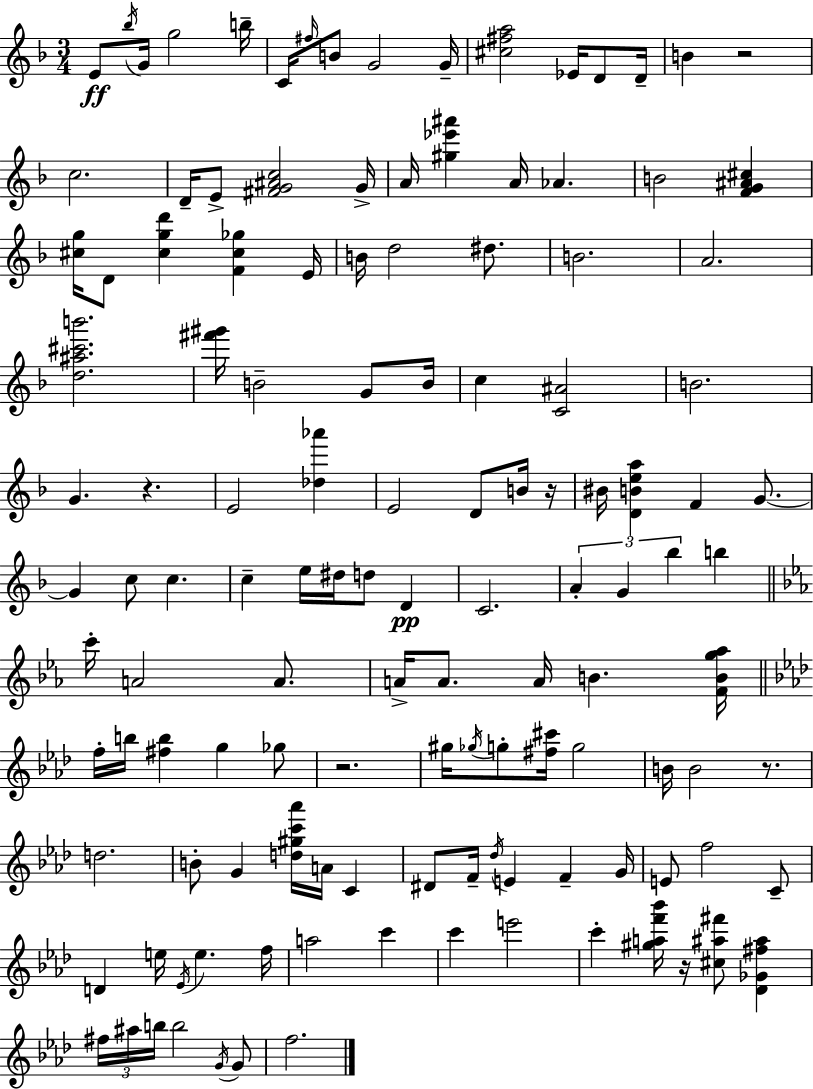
{
  \clef treble
  \numericTimeSignature
  \time 3/4
  \key f \major
  e'8\ff \acciaccatura { bes''16 } g'16 g''2 b''16-- | c'16 \grace { fis''16 } b'8 g'2 g'16-- | <cis'' fis'' a''>2 ees'16 d'8 d'16-- | b'4 r2 | \break c''2. | d'16-- e'8-> <fis' g' ais' c''>2 g'16-> | a'16 <gis'' ees''' ais'''>4 a'16 aes'4. | b'2 <f' g' ais' cis''>4 | \break <cis'' g''>16 d'8 <cis'' g'' d'''>4 <f' cis'' ges''>4 e'16 | b'16 d''2 dis''8. | b'2. | a'2. | \break <d'' ais'' cis''' b'''>2. | <fis''' gis'''>16 b'2-- g'8 b'16 | c''4 <c' ais'>2 | b'2. | \break g'4. r4. | e'2 <des'' aes'''>4 | e'2 d'8 b'16 r16 | bis'16 <d' b' e'' a''>4 f'4 g'8.~ | \break g'4 c''8 c''4. | c''4-- e''16 dis''16 d''8 d'4\pp | c'2. | \tuplet 3/2 { a'4-. g'4 bes''4 } b''4 | \break \bar "||" \break \key c \minor c'''16-. a'2 a'8. | a'16-> a'8. a'16 b'4. <f' b' g'' aes''>16 | \bar "||" \break \key aes \major f''16-. b''16 <fis'' b''>4 g''4 ges''8 | r2. | gis''16 \acciaccatura { ges''16 } g''8-. <fis'' cis'''>16 g''2 | b'16 b'2 r8. | \break d''2. | b'8-. g'4 <d'' gis'' c''' aes'''>16 a'16 c'4 | dis'8 f'16-- \acciaccatura { des''16 } e'4 f'4-- g'16 | e'8 f''2 c'8-- | \break d'4 e''16 \acciaccatura { ees'16 } e''4. f''16 | a''2 c'''4 | c'''4 e'''2 | c'''4-. <gis'' a'' f''' bes'''>16 r16 <cis'' ais'' fis'''>8 <des' ges' fis'' ais''>4 | \break \tuplet 3/2 { fis''16 ais''16 b''16 } b''2 \acciaccatura { g'16 } g'8 | f''2. | \bar "|."
}